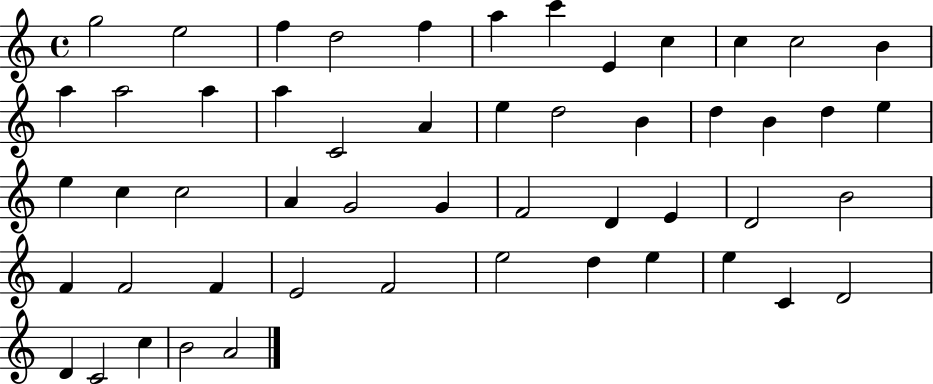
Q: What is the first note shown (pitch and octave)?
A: G5